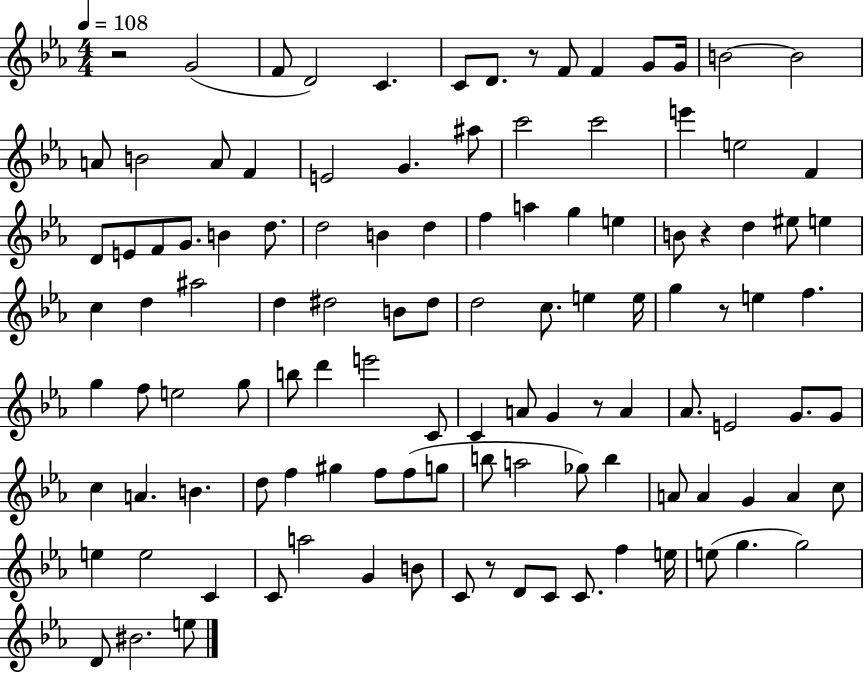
{
  \clef treble
  \numericTimeSignature
  \time 4/4
  \key ees \major
  \tempo 4 = 108
  r2 g'2( | f'8 d'2) c'4. | c'8 d'8. r8 f'8 f'4 g'8 g'16 | b'2~ b'2 | \break a'8 b'2 a'8 f'4 | e'2 g'4. ais''8 | c'''2 c'''2 | e'''4 e''2 f'4 | \break d'8 e'8 f'8 g'8. b'4 d''8. | d''2 b'4 d''4 | f''4 a''4 g''4 e''4 | b'8 r4 d''4 eis''8 e''4 | \break c''4 d''4 ais''2 | d''4 dis''2 b'8 dis''8 | d''2 c''8. e''4 e''16 | g''4 r8 e''4 f''4. | \break g''4 f''8 e''2 g''8 | b''8 d'''4 e'''2 c'8 | c'4 a'8 g'4 r8 a'4 | aes'8. e'2 g'8. g'8 | \break c''4 a'4. b'4. | d''8 f''4 gis''4 f''8 f''8( g''8 | b''8 a''2 ges''8) b''4 | a'8 a'4 g'4 a'4 c''8 | \break e''4 e''2 c'4 | c'8 a''2 g'4 b'8 | c'8 r8 d'8 c'8 c'8. f''4 e''16 | e''8( g''4. g''2) | \break d'8 bis'2. e''8 | \bar "|."
}